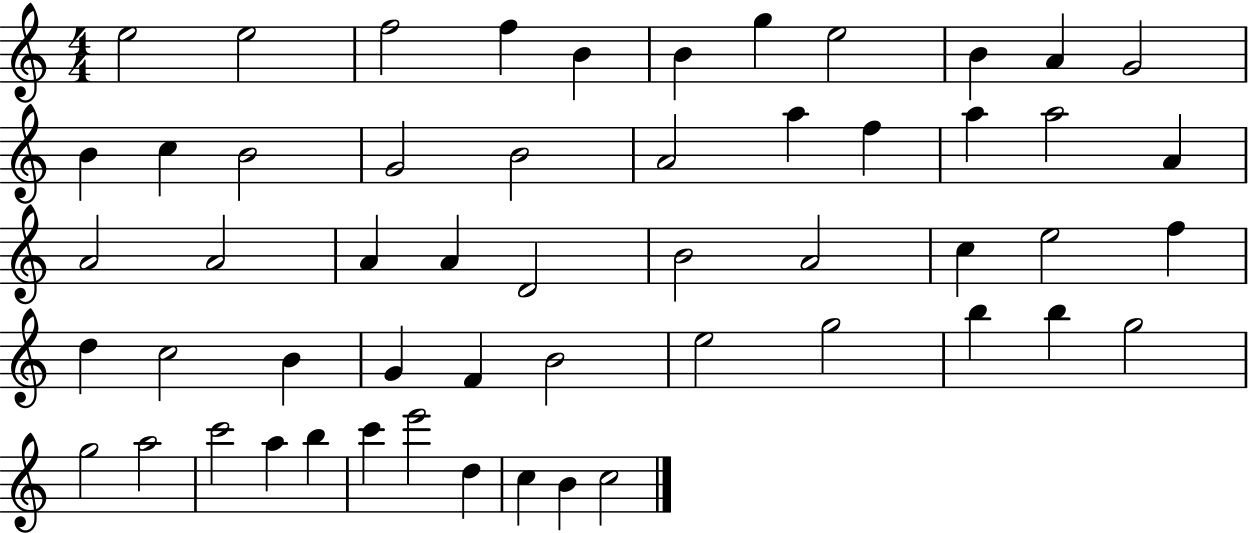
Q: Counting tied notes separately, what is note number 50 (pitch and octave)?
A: E6